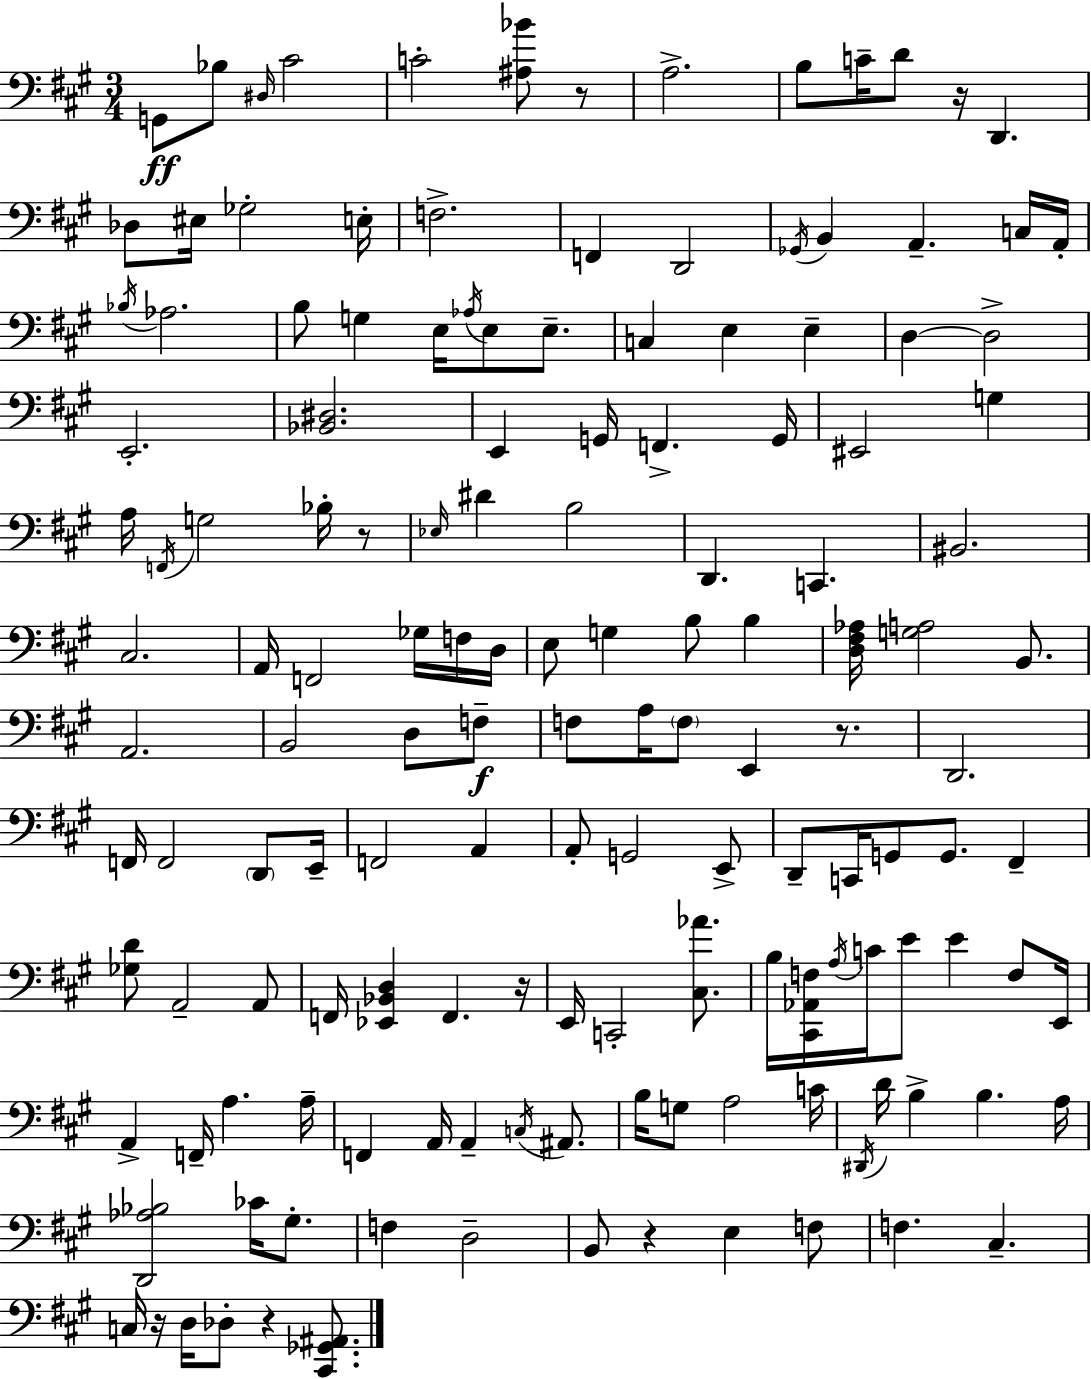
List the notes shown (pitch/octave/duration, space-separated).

G2/e Bb3/e {D#3/s} C#4/h C4/h [A#3,Bb4]/e R/e A3/h. B3/e C4/s D4/e R/s D2/q. Db3/e E#3/s Gb3/h E3/s F3/h. F2/q D2/h {Gb2/s} B2/q A2/q. C3/s A2/s {Bb3/s} Ab3/h. B3/e G3/q E3/s {Ab3/s} E3/e E3/e. C3/q E3/q E3/q D3/q D3/h E2/h. [Bb2,D#3]/h. E2/q G2/s F2/q. G2/s E#2/h G3/q A3/s {F2/s} G3/h Bb3/s R/e {Eb3/s} D#4/q B3/h D2/q. C2/q. B#2/h. C#3/h. A2/s F2/h Gb3/s F3/s D3/s E3/e G3/q B3/e B3/q [D3,F#3,Ab3]/s [G3,A3]/h B2/e. A2/h. B2/h D3/e F3/e F3/e A3/s F3/e E2/q R/e. D2/h. F2/s F2/h D2/e E2/s F2/h A2/q A2/e G2/h E2/e D2/e C2/s G2/e G2/e. F#2/q [Gb3,D4]/e A2/h A2/e F2/s [Eb2,Bb2,D3]/q F2/q. R/s E2/s C2/h [C#3,Ab4]/e. B3/s [C#2,Ab2,F3]/s {A3/s} C4/s E4/e E4/q F3/e E2/s A2/q F2/s A3/q. A3/s F2/q A2/s A2/q {C3/s} A#2/e. B3/s G3/e A3/h C4/s {D#2/s} D4/s B3/q B3/q. A3/s [D2,Ab3,Bb3]/h Cb4/s G#3/e. F3/q D3/h B2/e R/q E3/q F3/e F3/q. C#3/q. C3/s R/s D3/s Db3/e R/q [C#2,Gb2,A#2]/e.